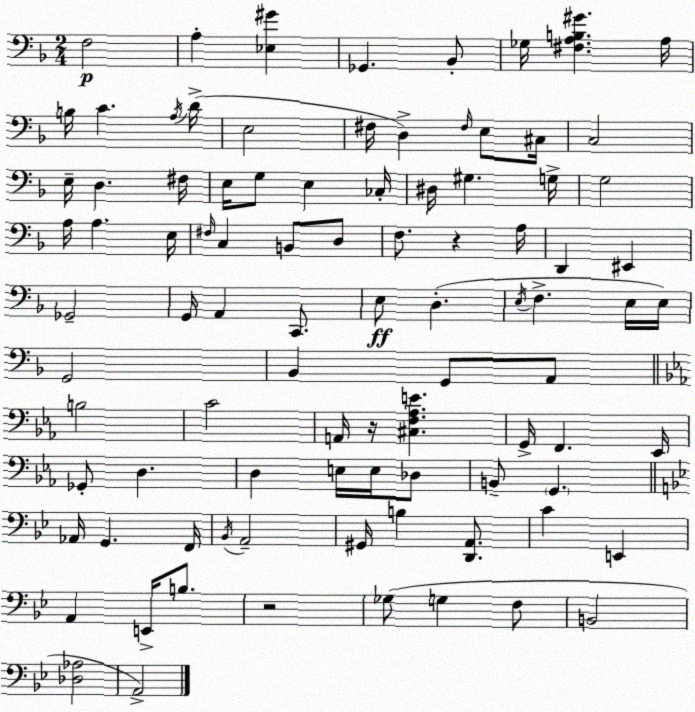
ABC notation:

X:1
T:
M:2/4
L:1/8
K:F clef=bass
!p!F,4 | .A,2 [_E,^G]2 | _G,,3 .B,, | _G,/2 [^F,A,=B,^G]3 A,/2 |
=B,/2 C3 {/A,/2} (!accent!D/2 | E,4 | ^F,/2 !accent!D,2) {^F,/2} E, ^C,/2 | C,4 |
!tenuto!E,/2 D,3 ^F,/2 | E,/2 G, E,2 ._C,/2 | ^D,/2 ^G,3 !accent!=G,/2 | G,4 |
A,/2 A,3 E,/2 | {^F,/2} C,2 =B,, D, | F,3/2 z2 A,/2 | D,,2 ^E,,2 |
!tenuto!_G,,4 | G,,/2 A,,2 C,,3/2 | !ff!E, (.D,3 | {/E,/2} !accent!F,3 E,/2 E,/2) |
G,,4 | B,,2 G,, A,, ||
K:Eb clef=bass
=B,4 | C4 | =A,,/2 z/2 [^C,F,_A,=E]3 | !accent!G,,/2 F,,3 E,,/2 |
._G,, D,3 | D,2 =E,/2 =E,/2 _D, | !tenuto!=B,, G,,3 ||
K:Bb clef=bass
_A,,/2 G,,3 F,,/2 | {/B,,/2} !tenuto!A,,4 | ^G,,/2 =B,2 [D,,A,,]3/2 | C2 =E,,2 |
A,,2 !accent!=E,,/2 =B,3/2 | z4 | (_G, =G,2 F, | =B,,4 |
[_D,_A,]4 | !accent!A,,4) |]